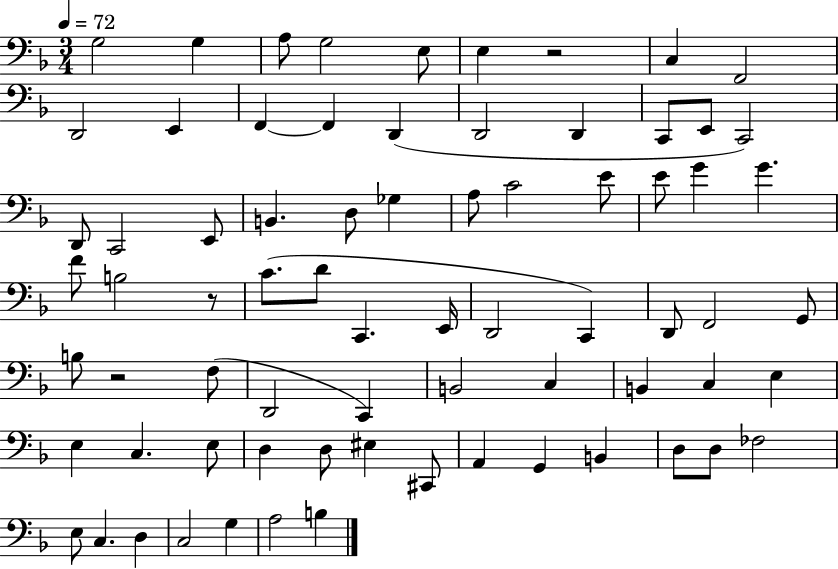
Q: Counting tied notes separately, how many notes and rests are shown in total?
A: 73